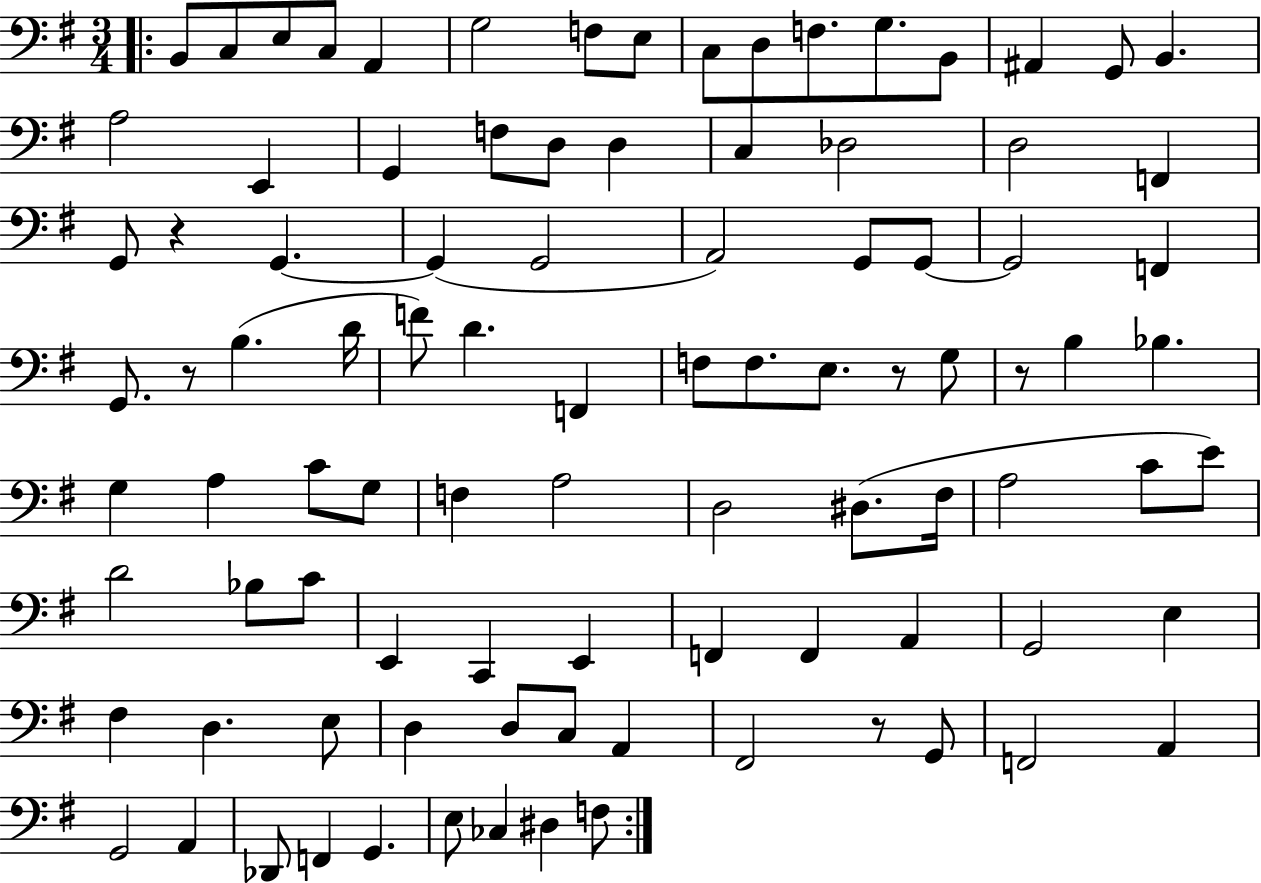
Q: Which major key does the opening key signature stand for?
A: G major